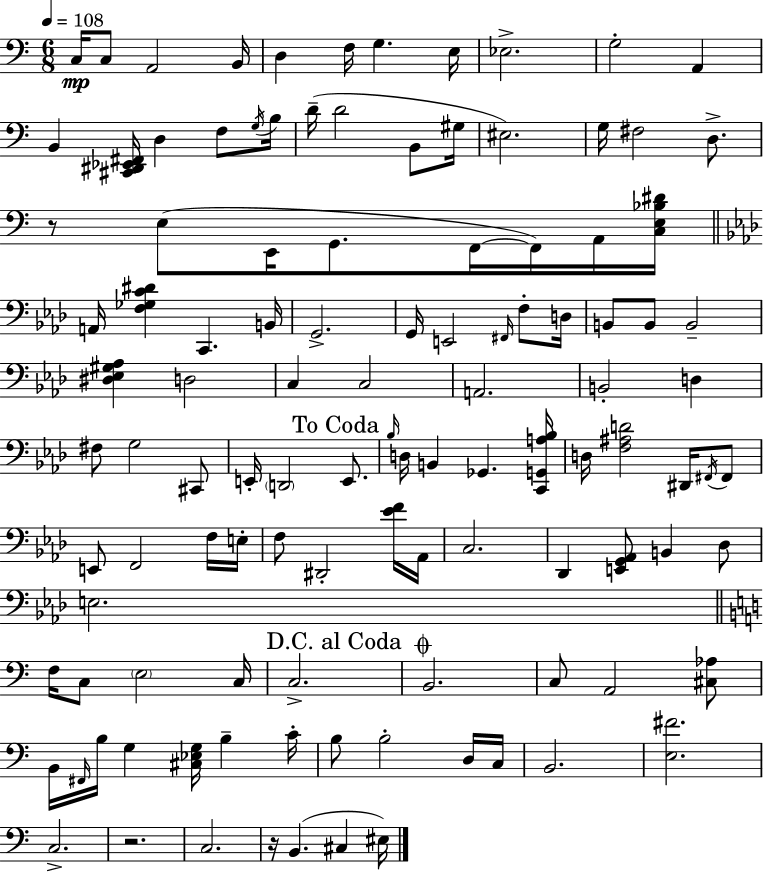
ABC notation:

X:1
T:
M:6/8
L:1/8
Q:1/4=108
K:C clef=bass
!mp!C,/2 C, A,,4 B,,/2 | D,2 F,/2 G,3 E,/2 | !accent!_E,6 | .G,4 A,,2 |
B,,2 [^C,,^D,,_E,,^F,,]/2 =D,2 =F, {/G,/2} B,/2 | (!tenuto!D/2 D4 B,, ^G,/2 | ^E,6) | G,/2 ^F,4 !accent!D,3/2 |
z (E, E,,/2 G,,3/2 F,,/2- F,,/2) A,,/2 [C,E,_B,^D]/2 ||
K:Ab clef=bass
=A,,/2 [F,_G,C^D]2 C,,3 =B,,/2 | !accent!G,,6 | G,,/2 =E,,4 {^F,,/2} .=F, =D,/2 | =B,, =B,, !tenuto!=B,,4 |
[^D,E,^G,A,]2 =D,4 | C,2 C,4 | =A,,6 | .=B,,4 =D,2 |
^F, G,4 ^C,, | .=E,,/2 =D,,4 =E,,3/2 "^To Coda"| {B,/2} =D,/2 =B,,2 _G,,3 [C,,=G,,=A,_B,]/2 | =D,/2 [F,^A,=D]4 ^D,,/2 {/^F,,/2} ^F,, |
=E,, F,,4 F,/2 .=E,/2 | F, .^D,,4 [EF]/2 A,,/2 | C,6 | D,,2 [=E,,G,,A,,] =B,,2 D, |
=E,6 ||
K:C clef=bass
F,/2 C, E,4 C,/2 | !accent!C,6 "^D.C. al Coda"| !coda!B,,6 | C, A,,4 [^C,_A,] |
B,,/2 {^F,,/2} B,/2 G,2 [^C,_E,G,]/2 !tenuto!B,2 .=C/2 | B, .B,4 D,/2 C,/2 | B,,6 | [E,^F]6 |
!accent!C,6 | z6 | C,6 | z/2 (B,,3 ^C,2 ^E,/2) |]